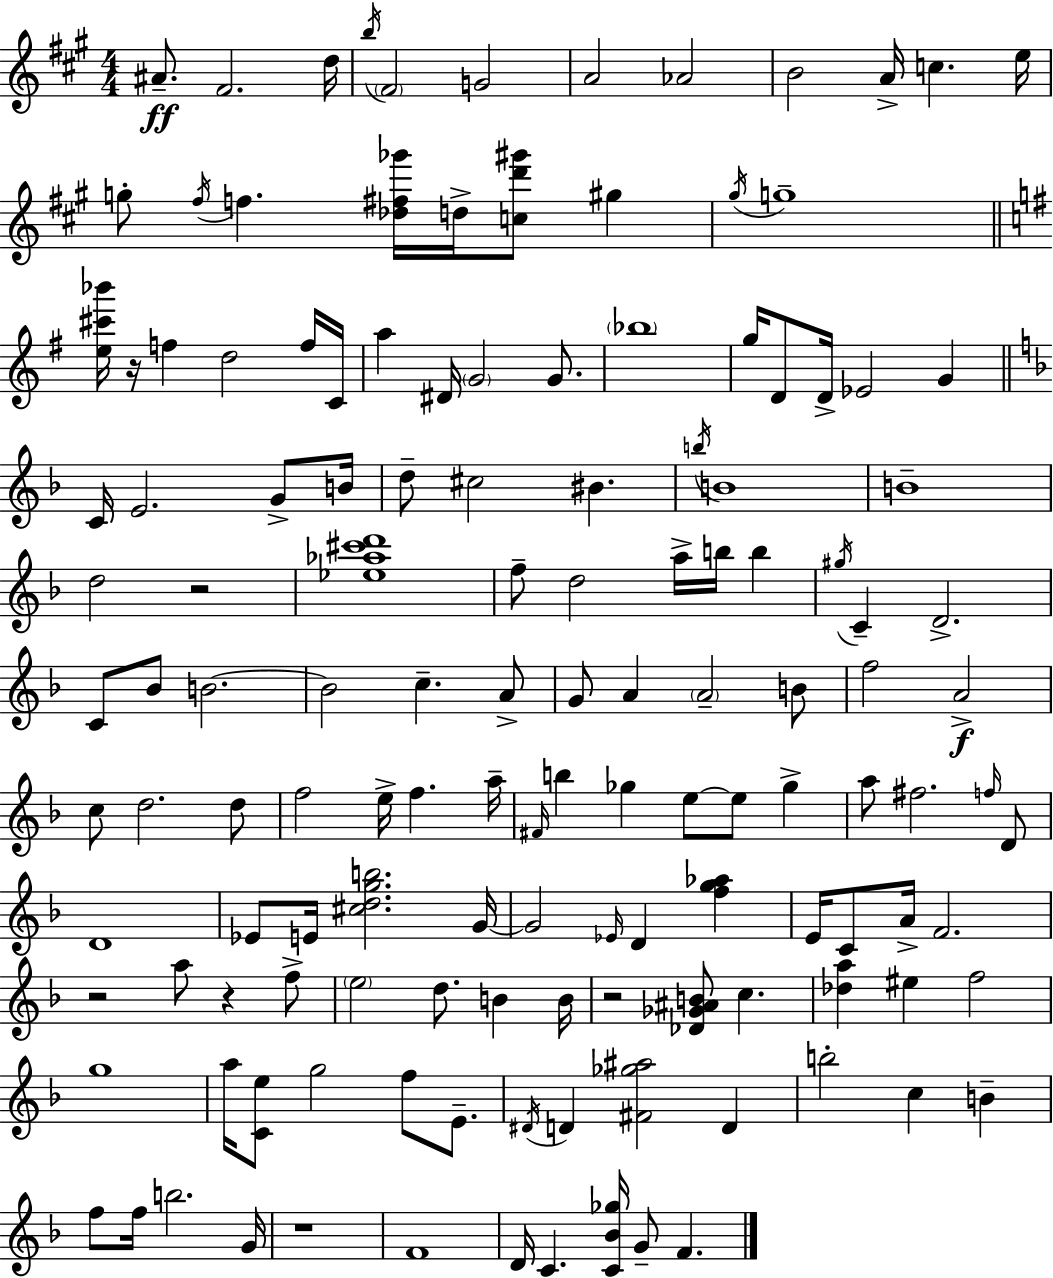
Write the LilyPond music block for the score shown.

{
  \clef treble
  \numericTimeSignature
  \time 4/4
  \key a \major
  ais'8.--\ff fis'2. d''16 | \acciaccatura { b''16 } \parenthesize fis'2 g'2 | a'2 aes'2 | b'2 a'16-> c''4. e''16 | \break g''8-. \acciaccatura { fis''16 } f''4. <des'' fis'' ges'''>16 d''16-> <c'' d''' gis'''>8 gis''4 | \acciaccatura { gis''16 } g''1-- | \bar "||" \break \key g \major <e'' cis''' bes'''>16 r16 f''4 d''2 f''16 c'16 | a''4 dis'16 \parenthesize g'2 g'8. | \parenthesize bes''1 | g''16 d'8 d'16-> ees'2 g'4 | \break \bar "||" \break \key f \major c'16 e'2. g'8-> b'16 | d''8-- cis''2 bis'4. | \acciaccatura { b''16 } b'1 | b'1-- | \break d''2 r2 | <ees'' aes'' cis''' d'''>1 | f''8-- d''2 a''16-> b''16 b''4 | \acciaccatura { gis''16 } c'4-- d'2.-> | \break c'8 bes'8 b'2.~ | b'2 c''4.-- a'8-> | g'8 a'4 \parenthesize a'2-- b'8 | f''2 a'2->\f | \break c''8 d''2. d''8 | f''2 e''16-> f''4. a''16-- | \grace { fis'16 } b''4 ges''4 e''8~ e''8 ges''4-> | a''8 fis''2. \grace { f''16 } d'8 | \break d'1 | ees'8 e'16 <cis'' d'' g'' b''>2. g'16~ | g'2 \grace { ees'16 } d'4 <f'' g'' aes''>4 | e'16 c'8 a'16-> f'2. | \break r2 a''8 r4 f''8-> | \parenthesize e''2 d''8. b'4 b'16 | r2 <des' ges' ais' b'>8 c''4. | <des'' a''>4 eis''4 f''2 | \break g''1 | a''16 <c' e''>8 g''2 f''8 e'8.-- | \acciaccatura { dis'16 } d'4 <fis' ges'' ais''>2 d'4 | b''2-. c''4 b'4-- | \break f''8 f''16 b''2. g'16 | r1 | f'1 | d'16 c'4. <c' bes' ges''>16 g'8-- f'4. | \break \bar "|."
}